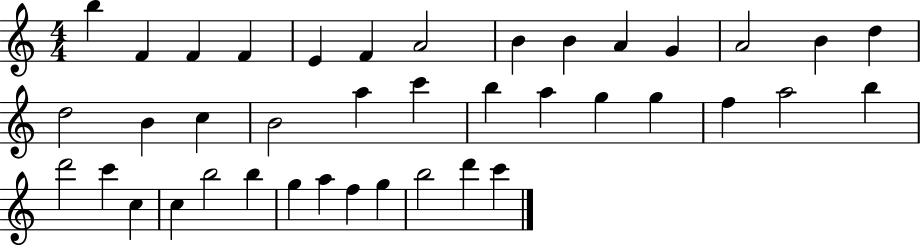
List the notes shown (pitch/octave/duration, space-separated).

B5/q F4/q F4/q F4/q E4/q F4/q A4/h B4/q B4/q A4/q G4/q A4/h B4/q D5/q D5/h B4/q C5/q B4/h A5/q C6/q B5/q A5/q G5/q G5/q F5/q A5/h B5/q D6/h C6/q C5/q C5/q B5/h B5/q G5/q A5/q F5/q G5/q B5/h D6/q C6/q